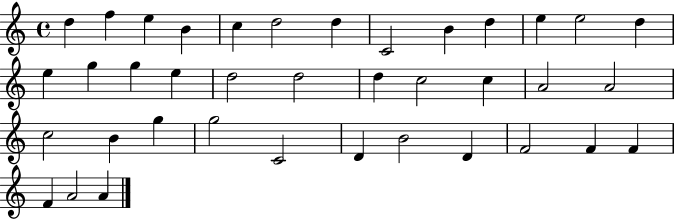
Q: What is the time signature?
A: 4/4